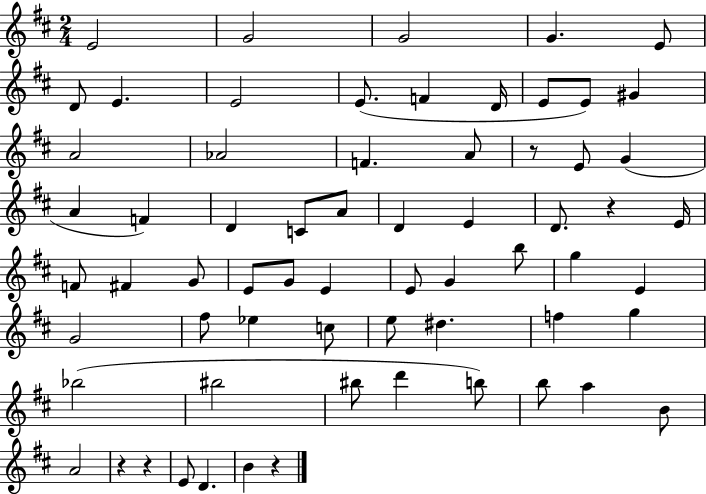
X:1
T:
M:2/4
L:1/8
K:D
E4 | G4 | G4 | G3 E |
D E3 | E4 | (E3/2 =F2 D/2 | E E) ^G2 |
A4 | _A4 | =F3 A | z E (G2 |
A2 =F2) | D2 =C A | D2 E2 | D3/2 z2 E/2 |
=F ^F2 G | E G E2 | E G2 b | g2 E2 |
G4 | f _e2 =c | e ^d3 | =f2 g2 |
(_b4 | ^b4 | ^b d'2 =b) | b a2 B |
A4 | z2 z2 | E D3 | B2 z2 |]